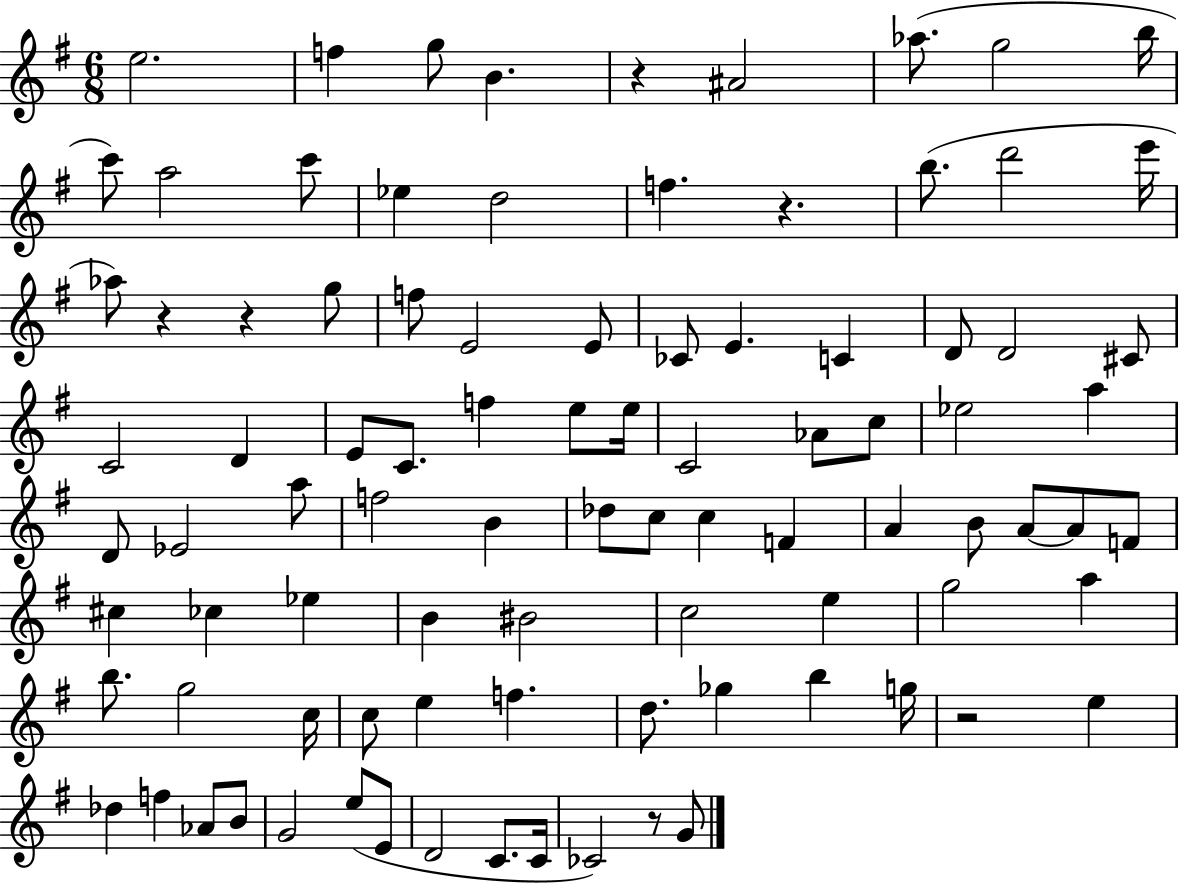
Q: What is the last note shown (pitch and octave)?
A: G4